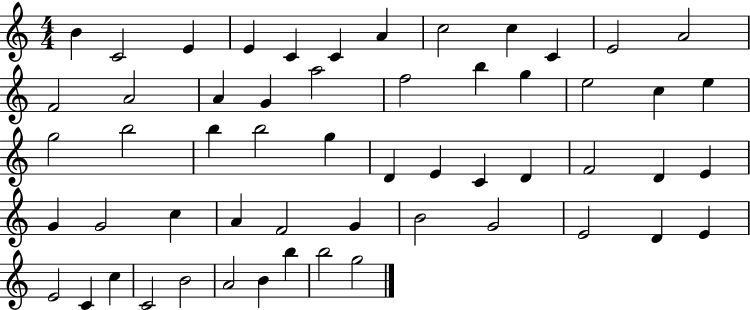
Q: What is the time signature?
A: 4/4